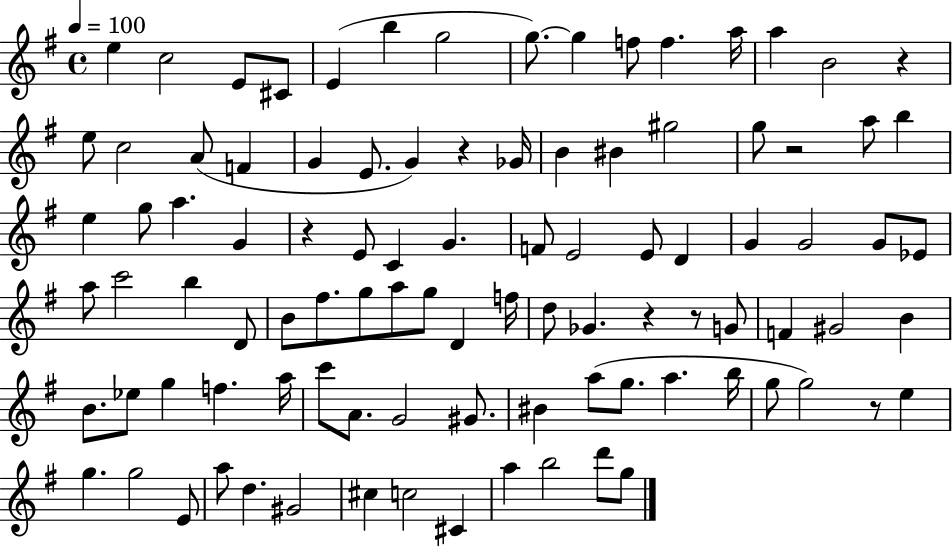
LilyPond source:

{
  \clef treble
  \time 4/4
  \defaultTimeSignature
  \key g \major
  \tempo 4 = 100
  e''4 c''2 e'8 cis'8 | e'4( b''4 g''2 | g''8.~) g''4 f''8 f''4. a''16 | a''4 b'2 r4 | \break e''8 c''2 a'8( f'4 | g'4 e'8. g'4) r4 ges'16 | b'4 bis'4 gis''2 | g''8 r2 a''8 b''4 | \break e''4 g''8 a''4. g'4 | r4 e'8 c'4 g'4. | f'8 e'2 e'8 d'4 | g'4 g'2 g'8 ees'8 | \break a''8 c'''2 b''4 d'8 | b'8 fis''8. g''8 a''8 g''8 d'4 f''16 | d''8 ges'4. r4 r8 g'8 | f'4 gis'2 b'4 | \break b'8. ees''8 g''4 f''4. a''16 | c'''8 a'8. g'2 gis'8. | bis'4 a''8( g''8. a''4. b''16 | g''8 g''2) r8 e''4 | \break g''4. g''2 e'8 | a''8 d''4. gis'2 | cis''4 c''2 cis'4 | a''4 b''2 d'''8 g''8 | \break \bar "|."
}